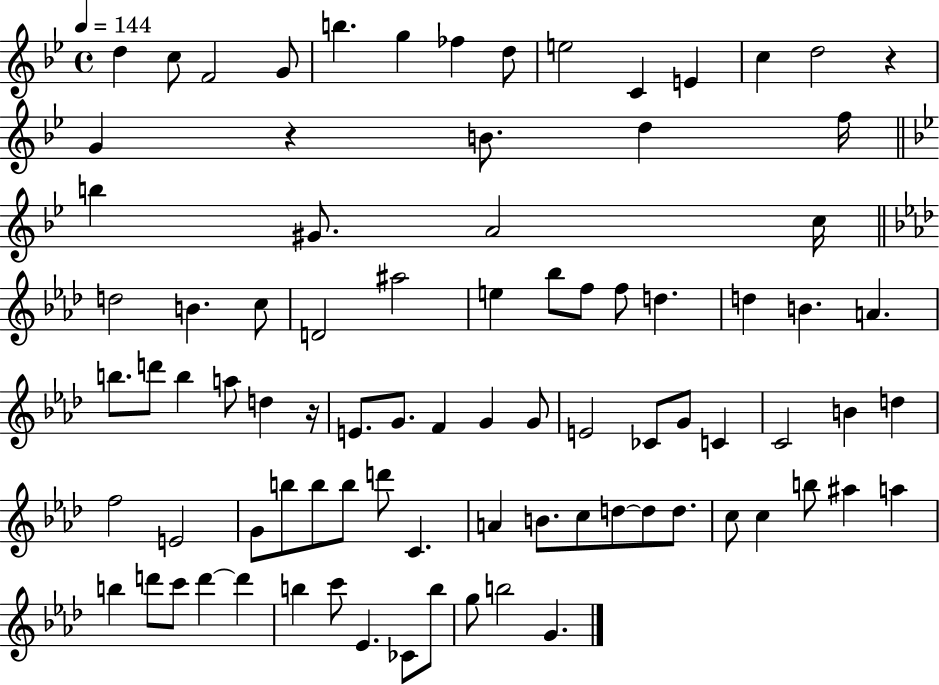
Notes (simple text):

D5/q C5/e F4/h G4/e B5/q. G5/q Fb5/q D5/e E5/h C4/q E4/q C5/q D5/h R/q G4/q R/q B4/e. D5/q F5/s B5/q G#4/e. A4/h C5/s D5/h B4/q. C5/e D4/h A#5/h E5/q Bb5/e F5/e F5/e D5/q. D5/q B4/q. A4/q. B5/e. D6/e B5/q A5/e D5/q R/s E4/e. G4/e. F4/q G4/q G4/e E4/h Cb4/e G4/e C4/q C4/h B4/q D5/q F5/h E4/h G4/e B5/e B5/e B5/e D6/e C4/q. A4/q B4/e. C5/e D5/e D5/e D5/e. C5/e C5/q B5/e A#5/q A5/q B5/q D6/e C6/e D6/q D6/q B5/q C6/e Eb4/q. Cb4/e B5/e G5/e B5/h G4/q.